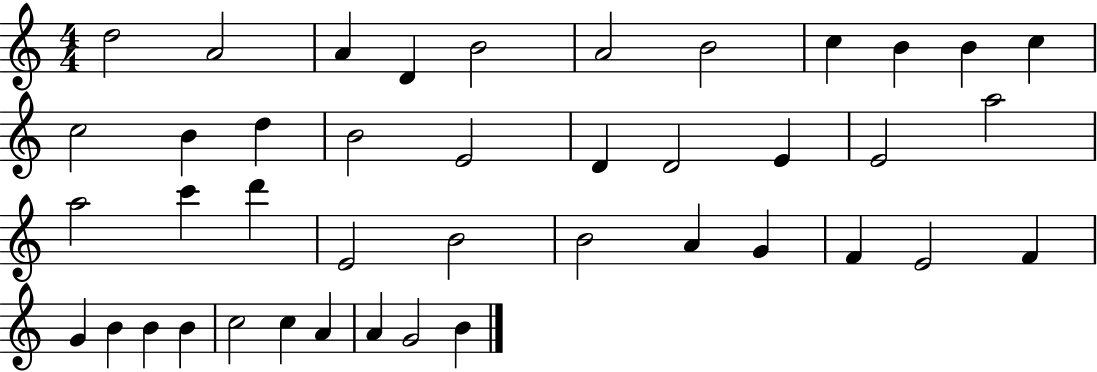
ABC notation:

X:1
T:
M:4/4
L:1/8
K:C
d4 A4 | A2 D2 B4 | A4 B4 | c2 B2 B2 c2 |
c4 B2 d2 | B4 E4 | D2 D4 E2 | E4 a4 |
a4 c'2 d'2 | E4 B4 | B4 A2 G2 | F2 E4 F2 |
G2 B2 B2 B2 | c4 c2 A2 | A2 G4 B2 |]